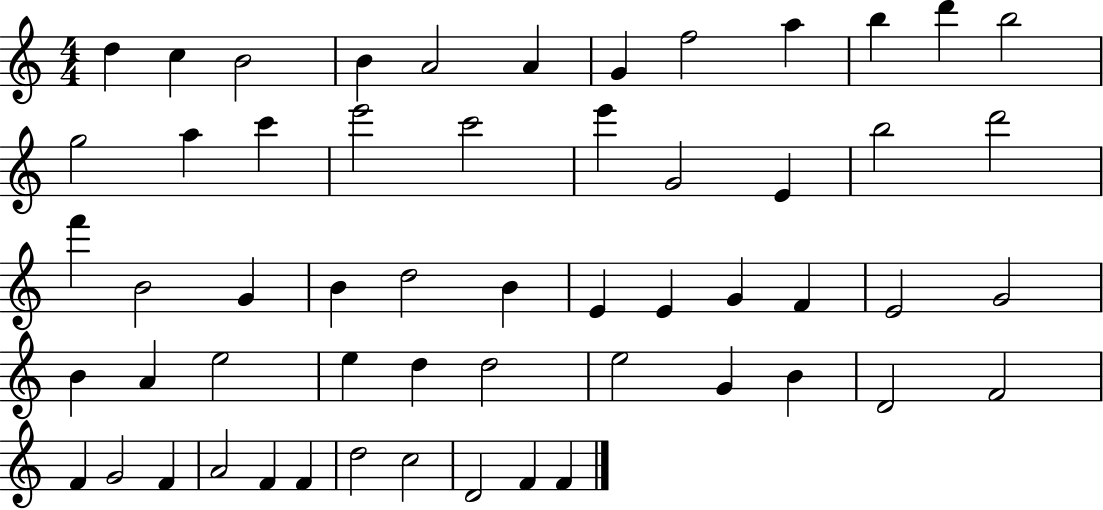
{
  \clef treble
  \numericTimeSignature
  \time 4/4
  \key c \major
  d''4 c''4 b'2 | b'4 a'2 a'4 | g'4 f''2 a''4 | b''4 d'''4 b''2 | \break g''2 a''4 c'''4 | e'''2 c'''2 | e'''4 g'2 e'4 | b''2 d'''2 | \break f'''4 b'2 g'4 | b'4 d''2 b'4 | e'4 e'4 g'4 f'4 | e'2 g'2 | \break b'4 a'4 e''2 | e''4 d''4 d''2 | e''2 g'4 b'4 | d'2 f'2 | \break f'4 g'2 f'4 | a'2 f'4 f'4 | d''2 c''2 | d'2 f'4 f'4 | \break \bar "|."
}